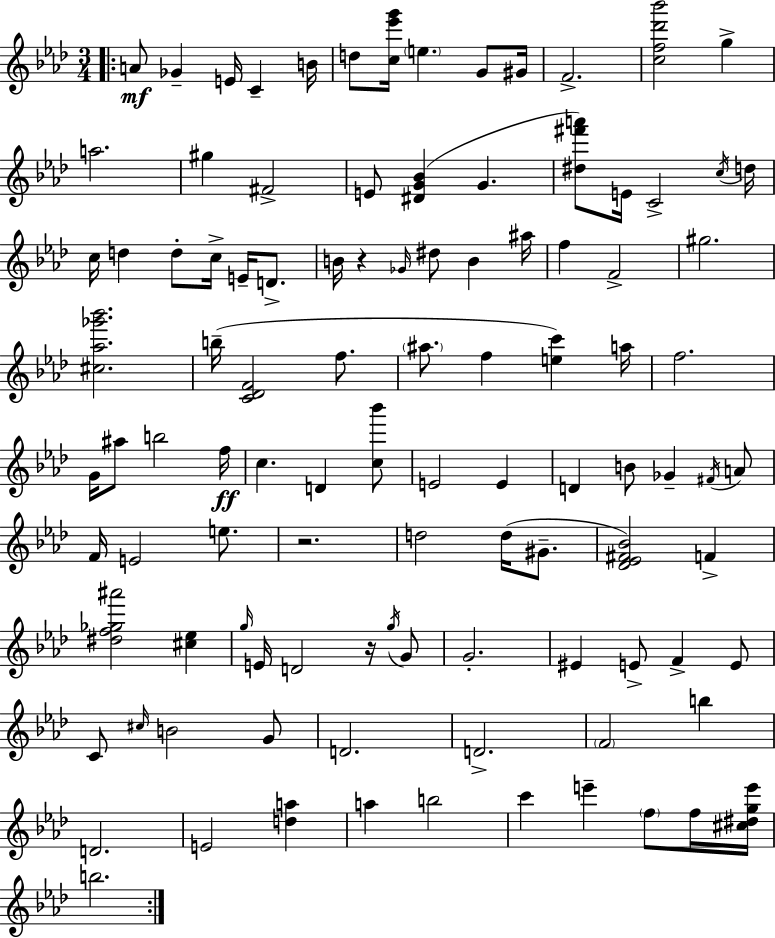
X:1
T:
M:3/4
L:1/8
K:Fm
|: !mf!=A !tenuto!_G2 =E/2 !tenuto!C2 =B/2 | =d [ce'g']/2 =e3 G ^G/2 | !accent!F6 | [cfd'b']4 !accent!g2 |
=a6 | ^g2 !accent!^F4 | =E ([^DGB]2 G3 | [^d^f'=a']) =E/2 !accent!C4 {/c/2} =d/2 |
c/2 =d2 .=d !accent!c/2 !tenuto!=E/2 !accent!=D3/2 | =B/2 z2 {_G/2} ^d =B2 ^a/2 | f2 !accent!F4 | ^g6 |
[^ca_g'b']6 | (!tenuto!=b/2 [CDF]4 f3/2 | ^a3/2 f2 [=ec']2) =a/2 | f6 |
G/2 ^a =b4 !ff!f/2 | c3 =D2 [cb'] | =E4 =E2 | =D2 =B !tenuto!_G2 {/^F/2} =A |
F/2 =E4 =e3/2 | z6 | =d4 (=d/2 !tenuto!^G3/2 | [DE^FB]4) !accent!=F2 |
[^df_g^a']4 [^ce]2 | {g/2} =E/2 =D4 z/2 {/g/2} G | .G6 | ^E2 !accent!=E !accent!F2 =E |
C {^c/2} =B4 G | =D6 | !accent!=D6 | F4 =b2 |
=D6 | =E4 [=d=a]2 | =a2 =b4 | c'2 !tenuto!=e'2 f f/2 [^c^dg=e']/2 |
=b6 :|